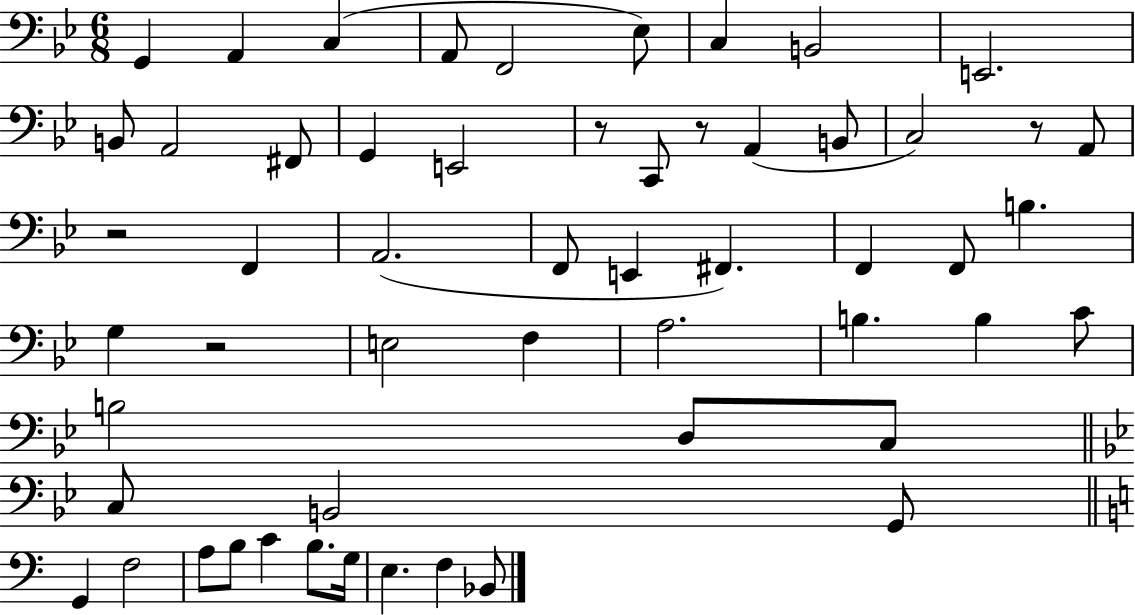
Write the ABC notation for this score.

X:1
T:
M:6/8
L:1/8
K:Bb clef=bass
G,,2 A,,2 (C,2 | A,, F,,4 E,) | C,2 =B,,4 | =E,,6 |
=B,, A,,4 ^F,, | G,,2 =E,,4 | z C,, z (A,,2 =B,, | C,4) z A,, |
z4 F,,2 | (A,,6 | F,, =E,,2 ^F,,3) | F,,2 F,, =B,3 |
G,2 z4 | =E,4 F,2 | A,6 | =B,3 =B,2 C |
=B,4 D, C, ||
K:Bb clef=bass
C, =B,,4 G,, ||
K:C clef=bass
G,,2 F,4 | A, B, C2 B,3/2 G,/2 | E,3 F,2 _B,, |]